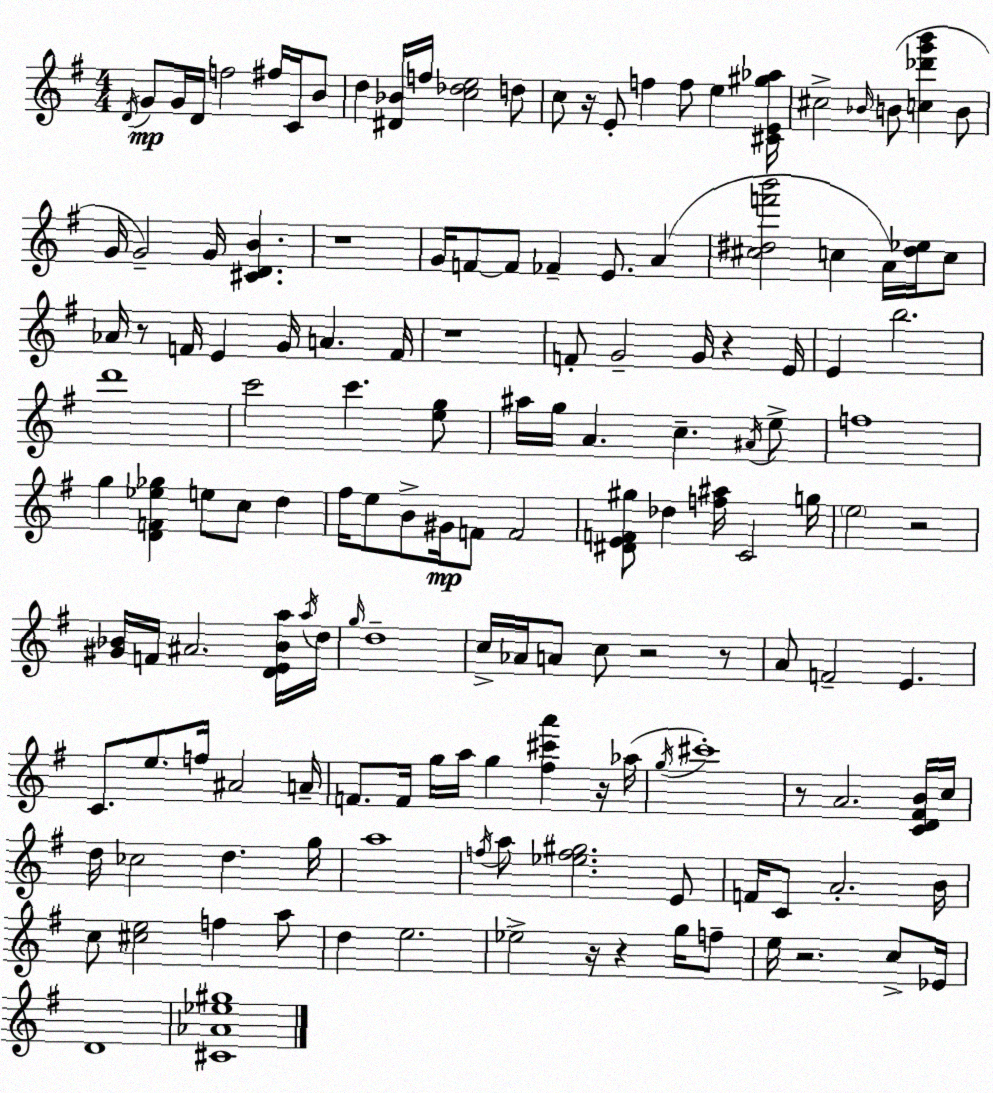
X:1
T:
M:4/4
L:1/8
K:Em
{/D/2} !mp!G G/2 D/2 =f4 ^f/2 C/2 B | d2 [^D_B]/2 =f/2 [c_de]4 =d | c z/2 .E =f2 =f e2 [^CE^g_a]/2 | !accent!^c4 {_B/2} (=B [=c_d'g'=b']2 =B |
G/2 !tenuto!G4) G/2 [^CDB]3 | z8 | G/2 =F- =F !tenuto!_F2 E3/2 (A2 | [^c^d=f'b']4 =c2 A/2) [^d_e]/2 =c |
_A/2 z =F/2 E2 G/2 =A3 =F/2 | z8 | .=F !tenuto!G4 G/2 z2 E/2 | E2 b6 |
d'8 | c'4 c'3 [eg] | ^a/2 g/2 =A3 !tenuto!c3 {/^A/2} !accent!e | =f8 |
g2 [D=F_e_g]2 =e c d2 | f/2 e !accent!B !mp!^G/2 =F =F4 | [^DE=F^g] _d2 [=f^a]/2 C4 =g/2 | e4 z4 |
[^G_B]/2 =F/2 ^A6 [DE_B=a]/2 {/=a/2} d/2 | {g/2} !tenuto!d8 | !accent!c/2 _A/2 =A c z4 z | A !tenuto!=F4 E3 |
C3/2 e3/2 =f/2 ^A4 !tenuto!=A/2 | =F3/2 =F/2 g/2 a/2 g2 [^f^c'a']2 z/2 (_a/2 | {/g/2} .^c'8) | z A6 [CDFB]/2 c/2 |
d/2 _c4 d3 g/2 | a8 | {/=f/2} a [_e=f^g]6 =E | =F/2 C .A6 B/2 |
c [^ce]4 =f2 a | d2 e6 | !accent!_e4 z/2 z2 g/2 !tenuto!=f | e/2 z6 !accent!c _E/2 |
D8 | [^C_A_e^g]8 |]